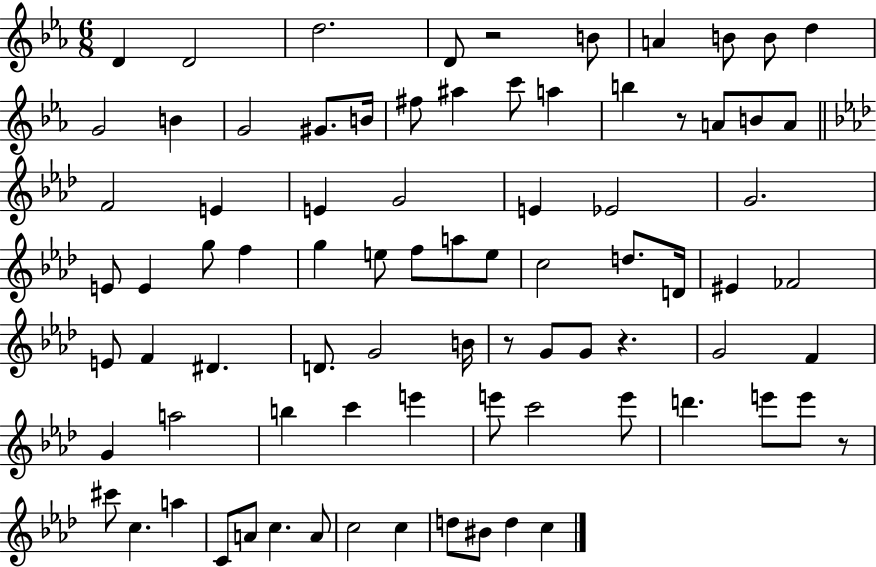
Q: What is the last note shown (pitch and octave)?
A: C5